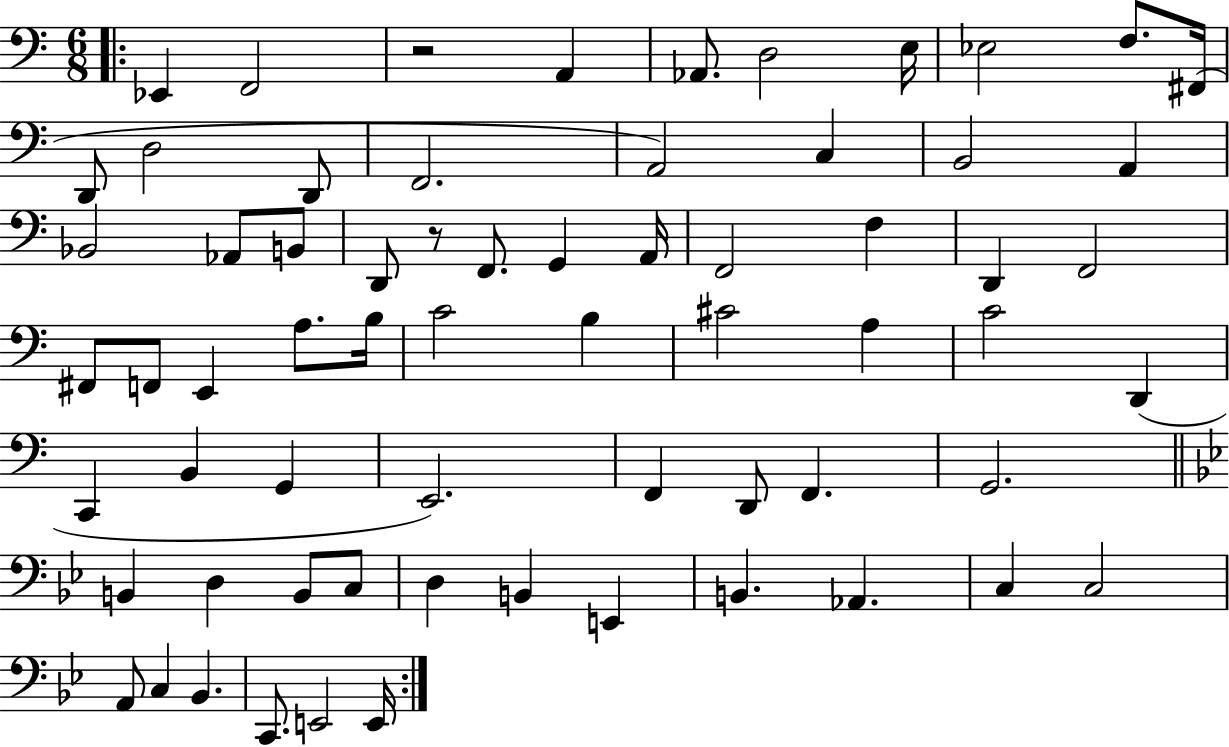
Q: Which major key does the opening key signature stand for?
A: C major